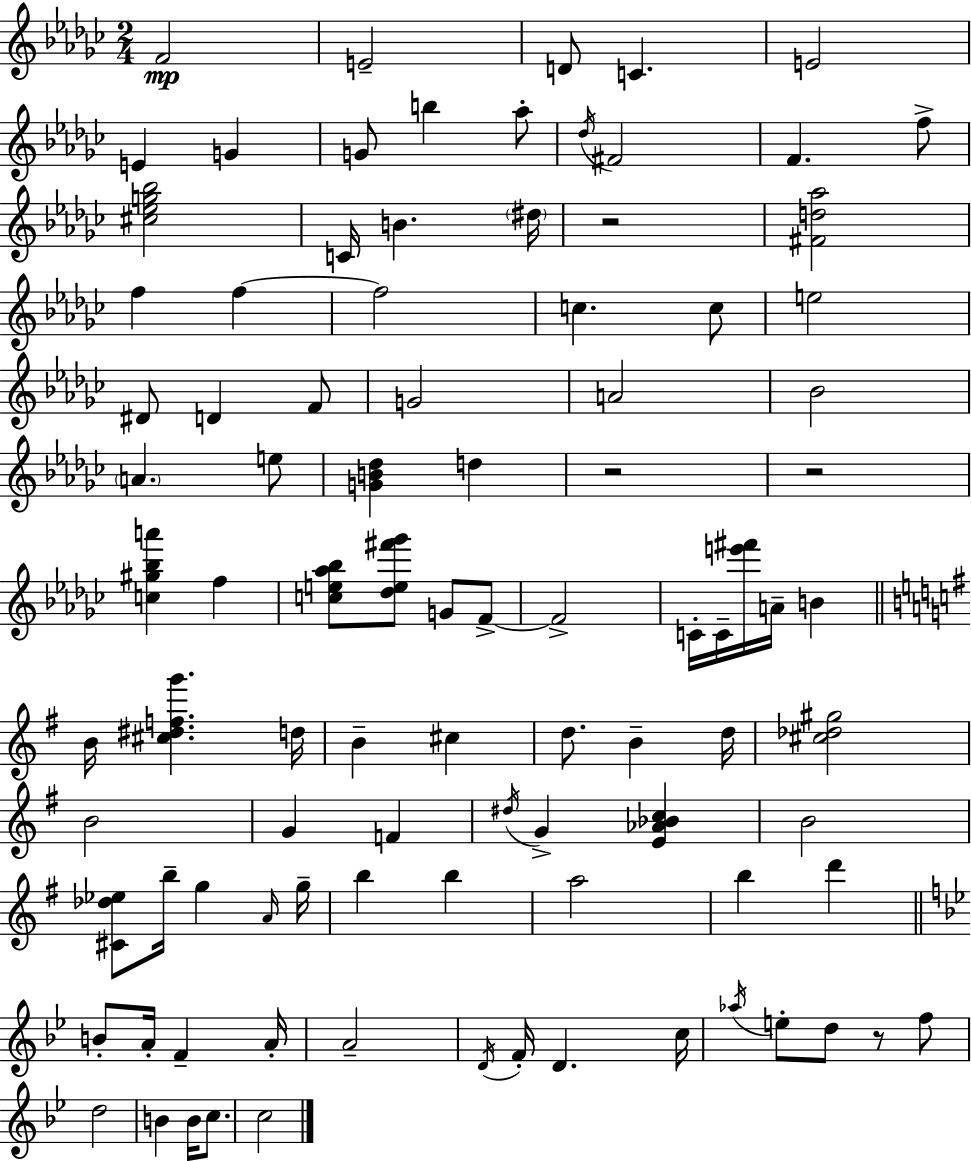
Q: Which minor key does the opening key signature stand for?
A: Eb minor